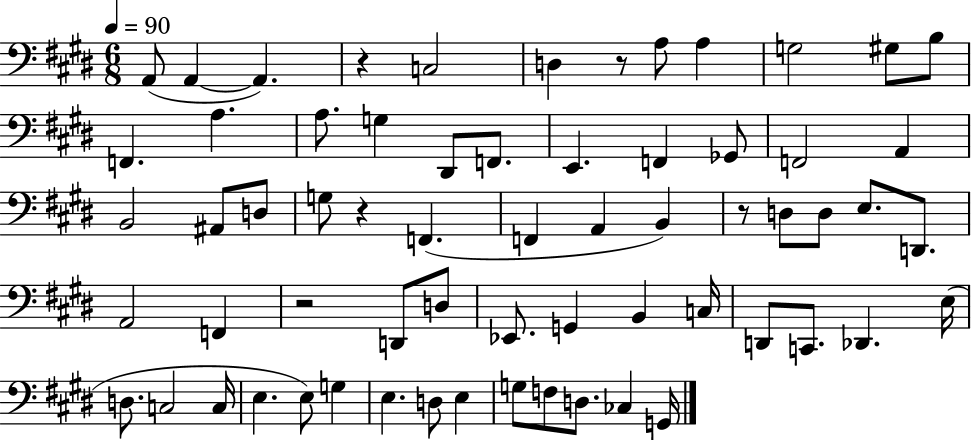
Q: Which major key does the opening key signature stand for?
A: E major